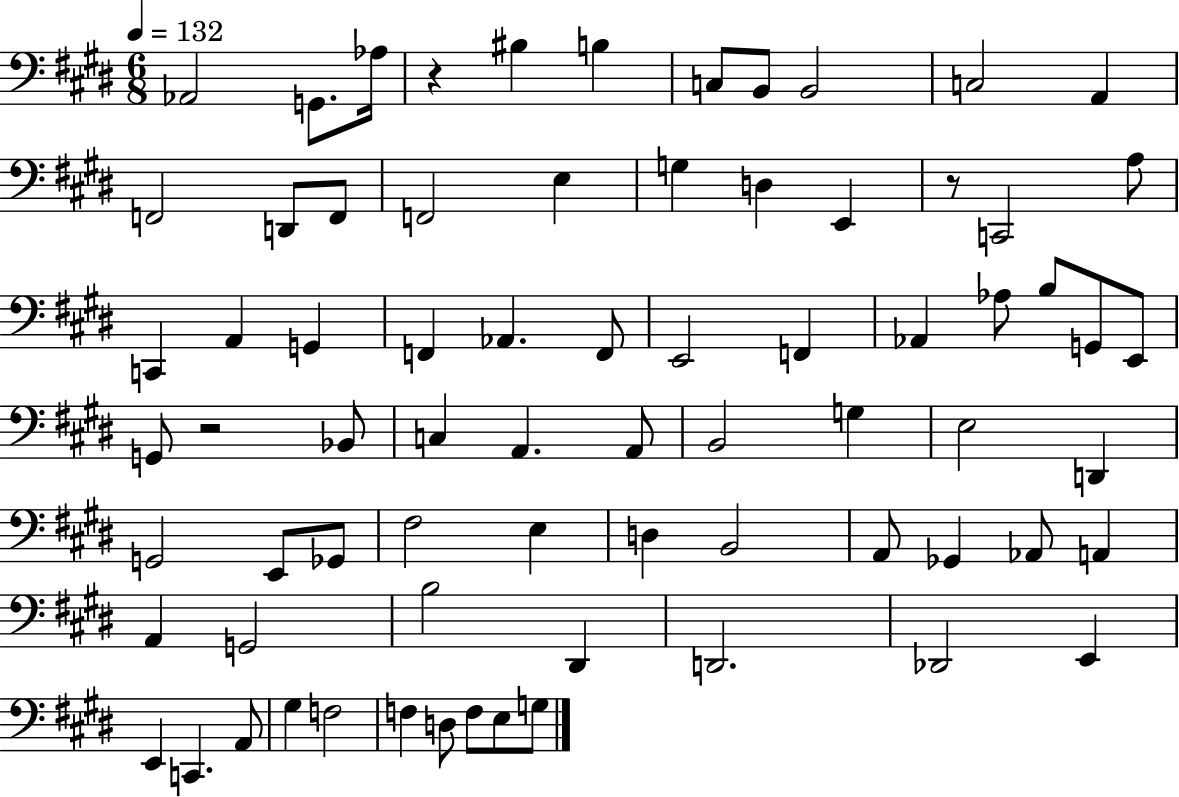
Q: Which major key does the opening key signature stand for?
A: E major